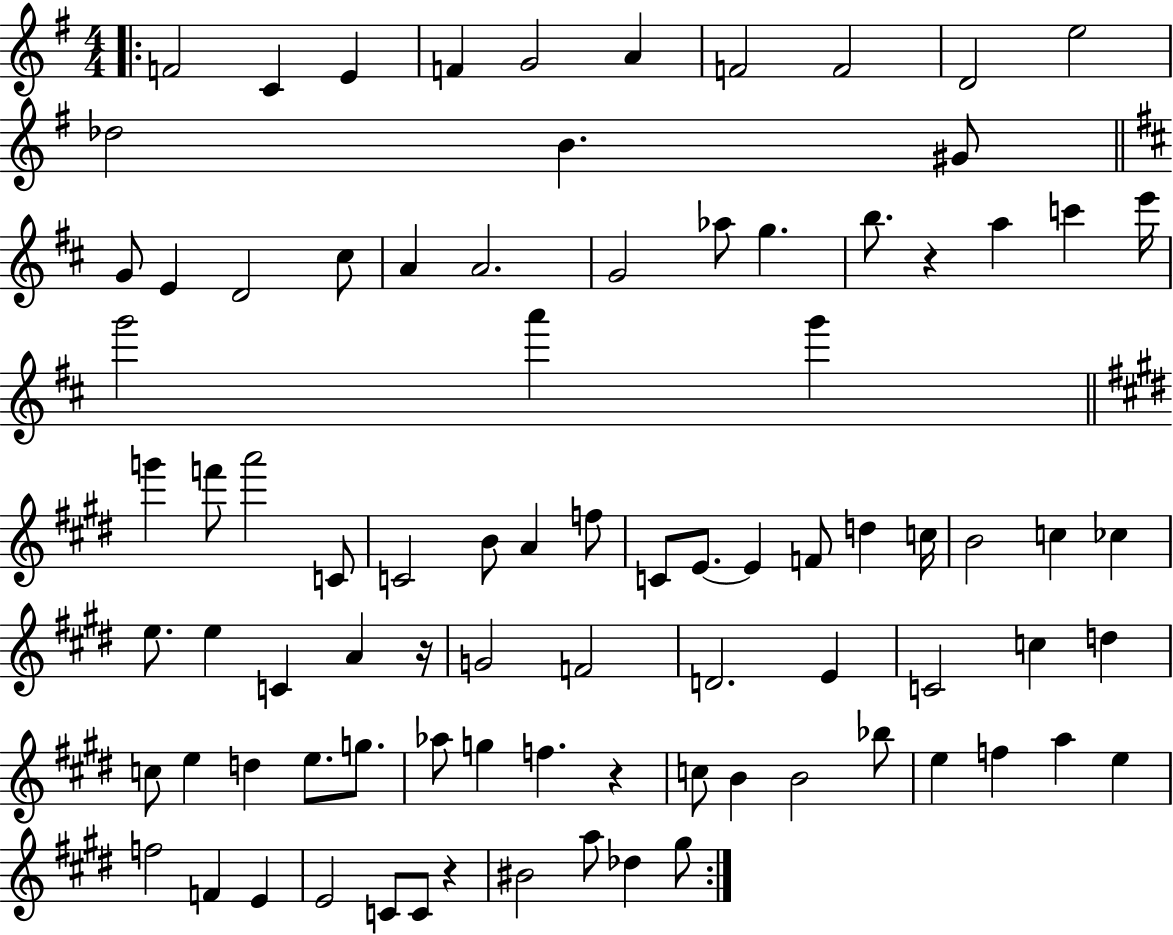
X:1
T:
M:4/4
L:1/8
K:G
|: =F4 C2 E2 | =F2 G4 A2 | =F4 =F4 | D4 e4 |
_d4 B3 ^G ||
K:Bm
G E2 D4 c | A2 A6 | G4 _a g3 | b3/2 z2 a2 =c'2 e'/2 |
g'4 a'2 g'2 ||
K:E
=g'2 =f' a'4 =C | =C4 B A2 =f | =C E3/2- E2 =F =d2 =c/2 | B4 =c2 _c2 |
e3/2 e2 =C2 A2 z/2 | =G4 =F4 | =D6 E2 | =C4 =c2 =d2 |
=c e2 =d2 e3/2 =g3/2 | _a =g2 =f3 z2 | =c B2 B4 _b | e2 =f2 a2 e2 |
=f4 =F2 E2 | E4 =C =C z2 | ^B4 a _d2 g :|